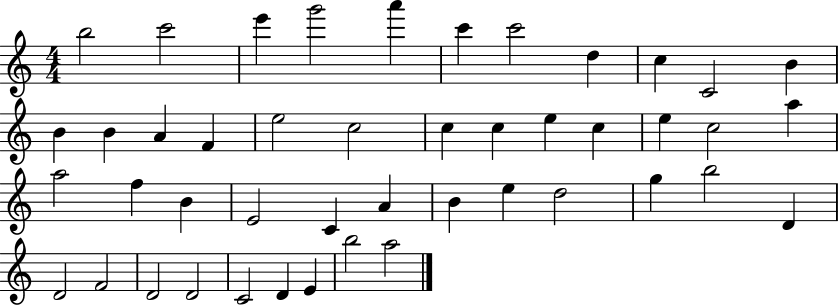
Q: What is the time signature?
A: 4/4